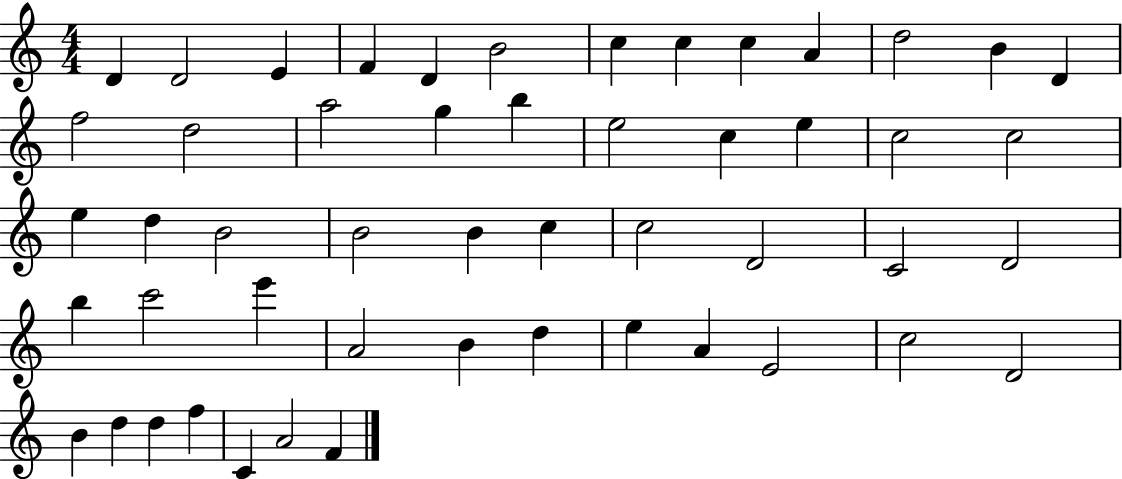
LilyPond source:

{
  \clef treble
  \numericTimeSignature
  \time 4/4
  \key c \major
  d'4 d'2 e'4 | f'4 d'4 b'2 | c''4 c''4 c''4 a'4 | d''2 b'4 d'4 | \break f''2 d''2 | a''2 g''4 b''4 | e''2 c''4 e''4 | c''2 c''2 | \break e''4 d''4 b'2 | b'2 b'4 c''4 | c''2 d'2 | c'2 d'2 | \break b''4 c'''2 e'''4 | a'2 b'4 d''4 | e''4 a'4 e'2 | c''2 d'2 | \break b'4 d''4 d''4 f''4 | c'4 a'2 f'4 | \bar "|."
}